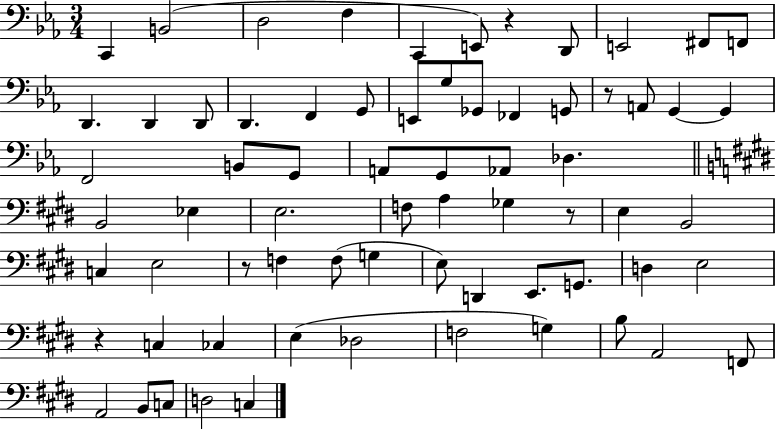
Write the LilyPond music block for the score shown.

{
  \clef bass
  \numericTimeSignature
  \time 3/4
  \key ees \major
  c,4 b,2( | d2 f4 | c,4 e,8) r4 d,8 | e,2 fis,8 f,8 | \break d,4. d,4 d,8 | d,4. f,4 g,8 | e,8 g8 ges,8 fes,4 g,8 | r8 a,8 g,4~ g,4 | \break f,2 b,8 g,8 | a,8 g,8 aes,8 des4. | \bar "||" \break \key e \major b,2 ees4 | e2. | f8 a4 ges4 r8 | e4 b,2 | \break c4 e2 | r8 f4 f8( g4 | e8) d,4 e,8. g,8. | d4 e2 | \break r4 c4 ces4 | e4( des2 | f2 g4) | b8 a,2 f,8 | \break a,2 b,8 c8 | d2 c4 | \bar "|."
}